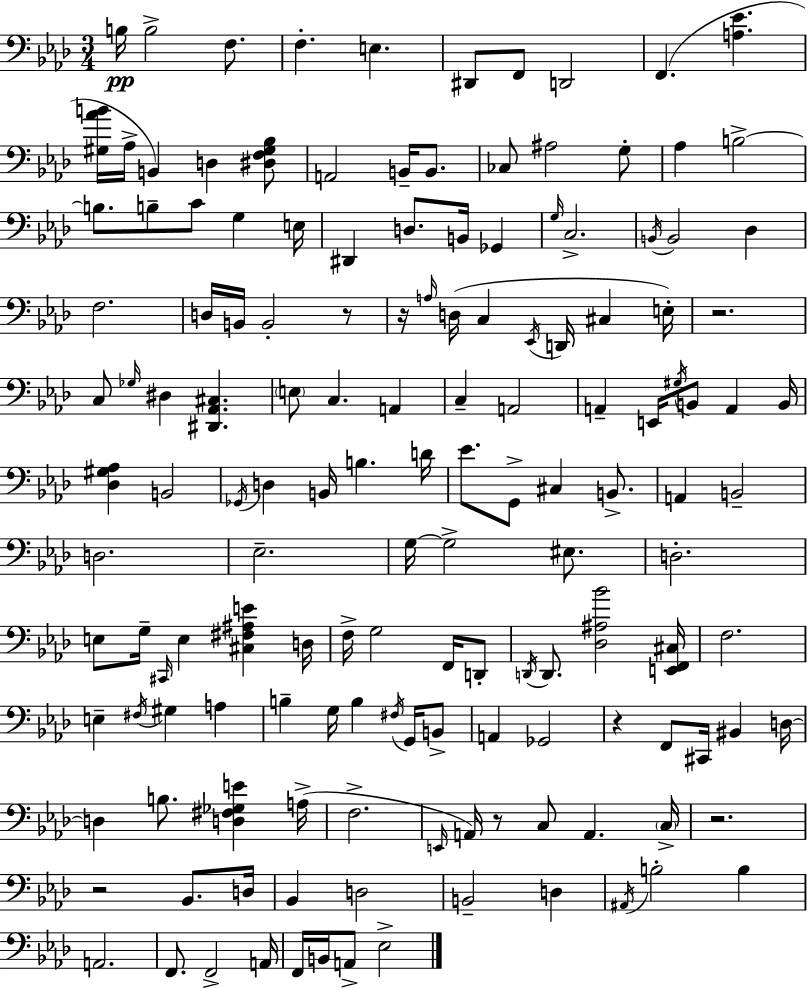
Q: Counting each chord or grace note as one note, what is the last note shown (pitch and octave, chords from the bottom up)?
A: Eb3